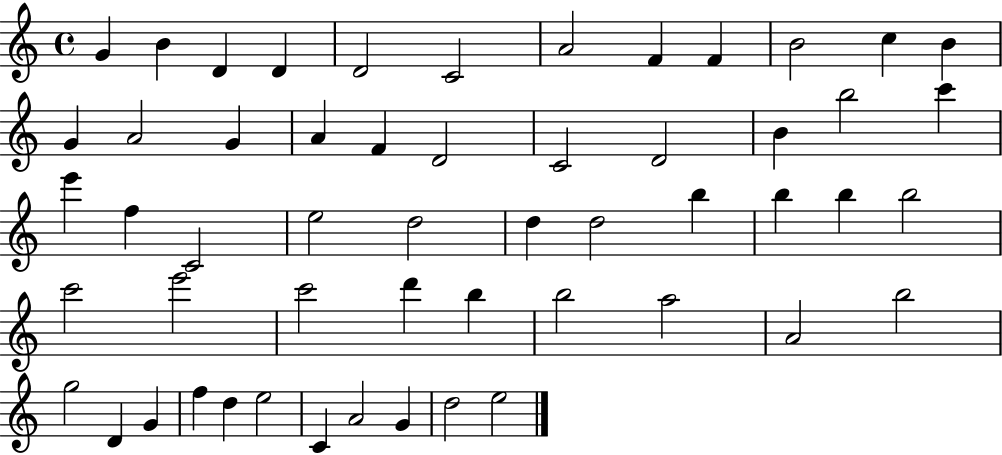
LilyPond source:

{
  \clef treble
  \time 4/4
  \defaultTimeSignature
  \key c \major
  g'4 b'4 d'4 d'4 | d'2 c'2 | a'2 f'4 f'4 | b'2 c''4 b'4 | \break g'4 a'2 g'4 | a'4 f'4 d'2 | c'2 d'2 | b'4 b''2 c'''4 | \break e'''4 f''4 c'2 | e''2 d''2 | d''4 d''2 b''4 | b''4 b''4 b''2 | \break c'''2 e'''2 | c'''2 d'''4 b''4 | b''2 a''2 | a'2 b''2 | \break g''2 d'4 g'4 | f''4 d''4 e''2 | c'4 a'2 g'4 | d''2 e''2 | \break \bar "|."
}